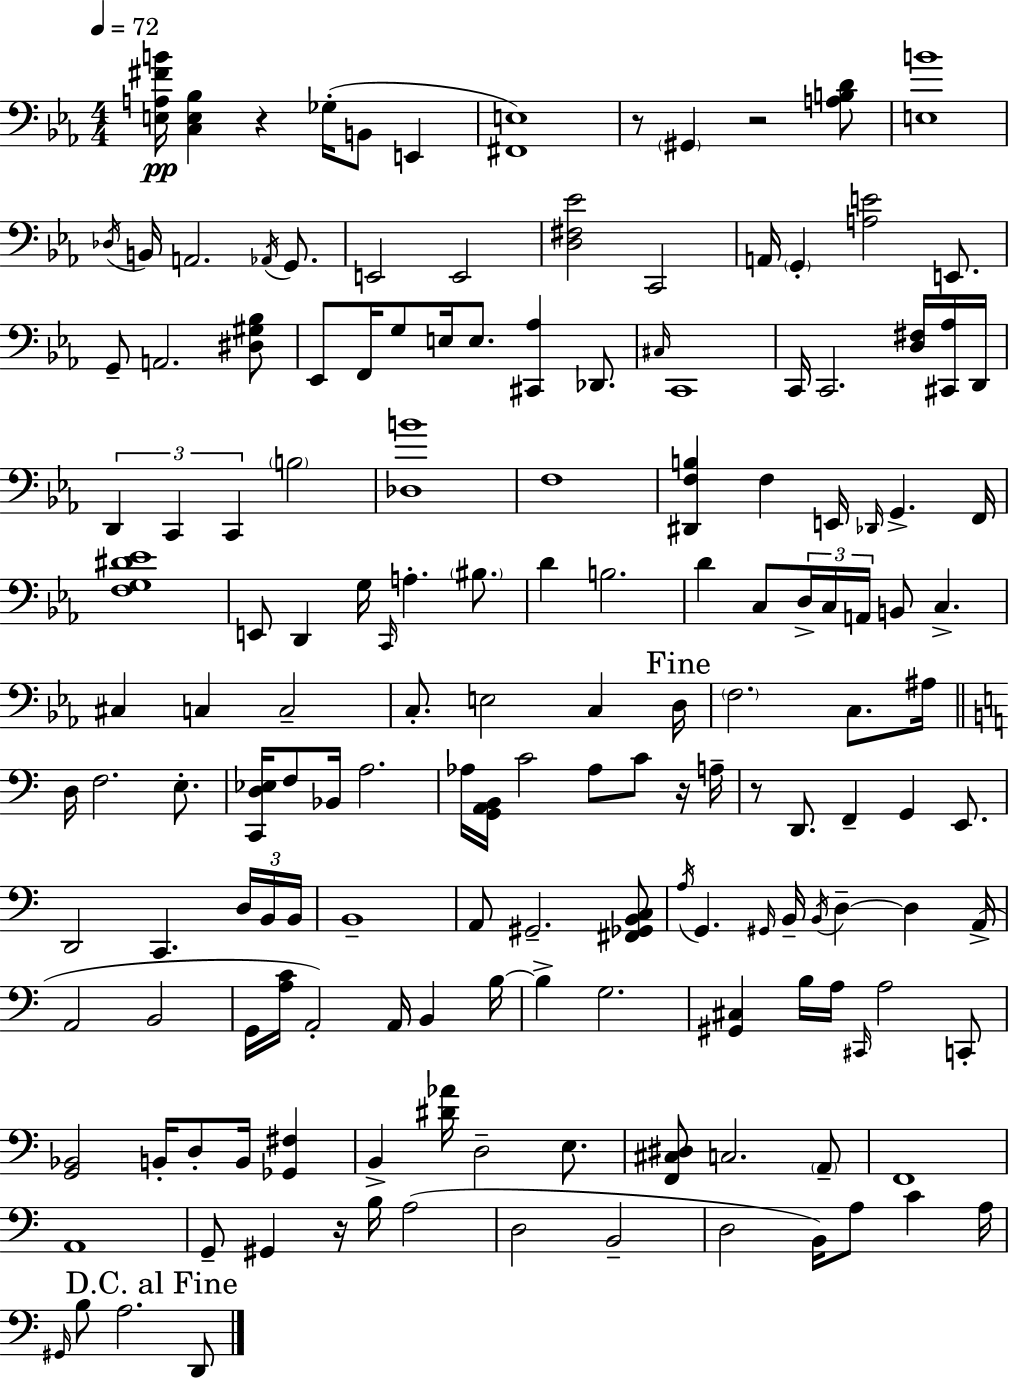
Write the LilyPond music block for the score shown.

{
  \clef bass
  \numericTimeSignature
  \time 4/4
  \key ees \major
  \tempo 4 = 72
  <e a fis' b'>16\pp <c e bes>4 r4 ges16-.( b,8 e,4 | <fis, e>1) | r8 \parenthesize gis,4 r2 <a b d'>8 | <e b'>1 | \break \acciaccatura { des16 } b,16 a,2. \acciaccatura { aes,16 } g,8. | e,2 e,2 | <d fis ees'>2 c,2 | a,16 \parenthesize g,4-. <a e'>2 e,8. | \break g,8-- a,2. <dis gis bes>8 | ees,8 f,16 g8 e16 e8. <cis, aes>4 des,8. | \grace { cis16 } c,1 | c,16 c,2. <d fis>16 <cis, aes>16 d,16 | \break \tuplet 3/2 { d,4 c,4 c,4 } \parenthesize b2 | <des b'>1 | f1 | <dis, f b>4 f4 e,16 \grace { des,16 } g,4.-> f,16 | \break <f g dis' ees'>1 | e,8 d,4 g16 \grace { c,16 } a4.-. \parenthesize bis8. | d'4 b2. | d'4 c8 \tuplet 3/2 { d16-> c16 a,16 } b,8 c4.-> | \break cis4 c4 c2-- | c8.-. e2 c4 d16 | \once \override Score.RehearsalMark.break-visibility = #begin-of-line-invisible \once \override Score.RehearsalMark.self-alignment-X = #RIGHT \mark "Fine" \parenthesize f2. c8. ais16 | \bar "||" \break \key c \major d16 f2. e8.-. | <c, d ees>16 f8 bes,16 a2. | aes16 <g, a, b,>16 c'2 aes8 c'8 r16 a16-- | r8 d,8. f,4-- g,4 e,8. | \break d,2 c,4. \tuplet 3/2 { d16 b,16 b,16 } | b,1-- | a,8 gis,2.-- <fis, ges, b, c>8 | \acciaccatura { a16 } g,4. \grace { gis,16 } b,16-- \acciaccatura { b,16 } d4--~ d4 a,16->( | \break a,2 b,2 | g,16 <a c'>16 a,2-.) a,16 b,4 b16~ | b4-> g2. | <gis, cis>4 b16 a16 \grace { cis,16 } a2 c,8-. | \break <g, bes,>2 b,16-. d8-. b,16 <ges, fis>4 | b,4-> <dis' aes'>16 d2-- e8. | <f, cis dis>8 c2. \parenthesize a,8-- | f,1 | \break a,1 | g,8-- gis,4 r16 b16 a2( | d2 b,2-- | d2 b,16) a8 c'4 a16 | \break \grace { gis,16 } b8 a2. d,8 | \once \override Score.RehearsalMark.break-visibility = #begin-of-line-invisible \once \override Score.RehearsalMark.self-alignment-X = #RIGHT \mark "D.C. al Fine" \bar "|."
}